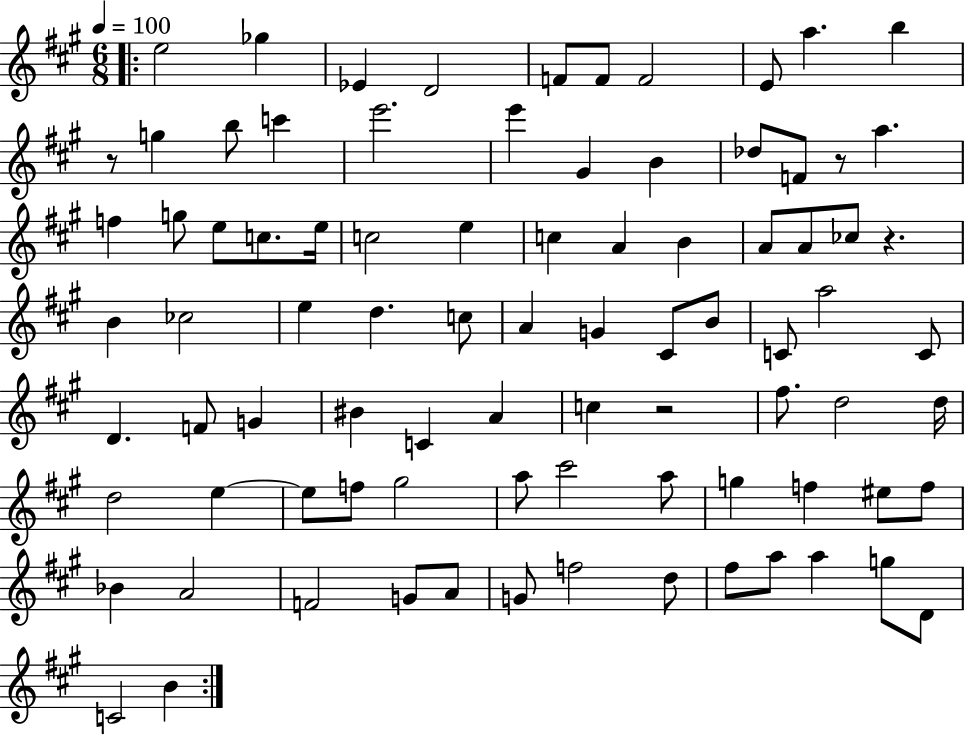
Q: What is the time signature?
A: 6/8